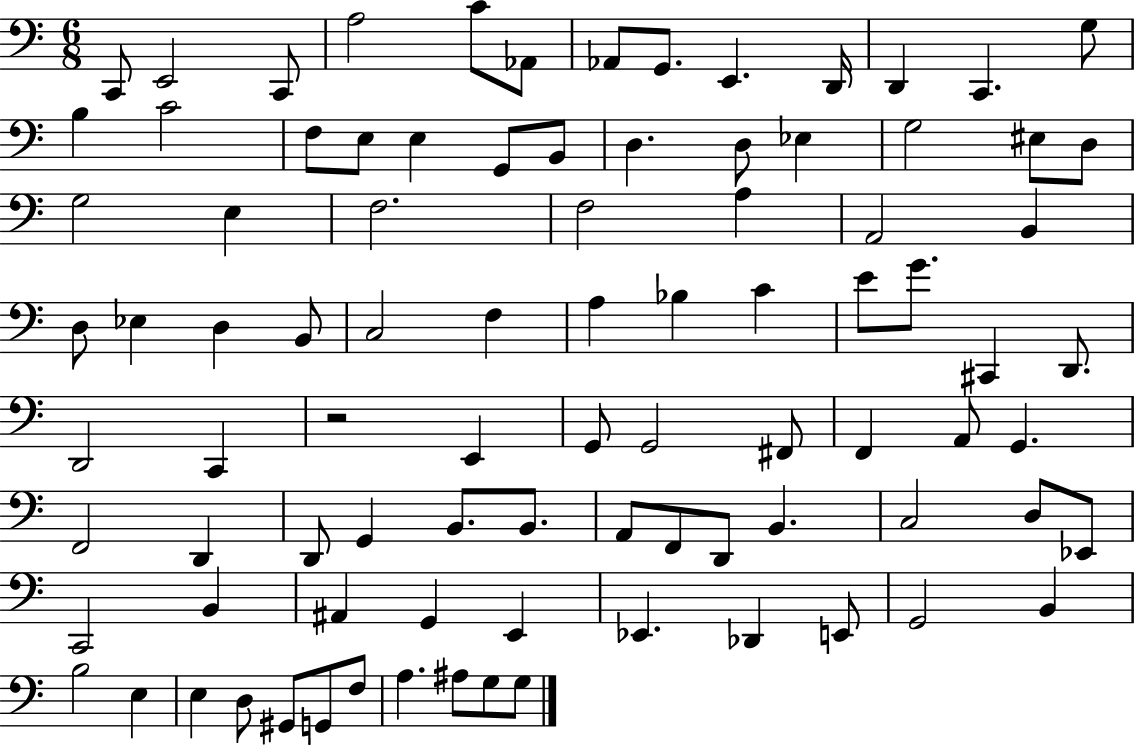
C2/e E2/h C2/e A3/h C4/e Ab2/e Ab2/e G2/e. E2/q. D2/s D2/q C2/q. G3/e B3/q C4/h F3/e E3/e E3/q G2/e B2/e D3/q. D3/e Eb3/q G3/h E#3/e D3/e G3/h E3/q F3/h. F3/h A3/q A2/h B2/q D3/e Eb3/q D3/q B2/e C3/h F3/q A3/q Bb3/q C4/q E4/e G4/e. C#2/q D2/e. D2/h C2/q R/h E2/q G2/e G2/h F#2/e F2/q A2/e G2/q. F2/h D2/q D2/e G2/q B2/e. B2/e. A2/e F2/e D2/e B2/q. C3/h D3/e Eb2/e C2/h B2/q A#2/q G2/q E2/q Eb2/q. Db2/q E2/e G2/h B2/q B3/h E3/q E3/q D3/e G#2/e G2/e F3/e A3/q. A#3/e G3/e G3/e